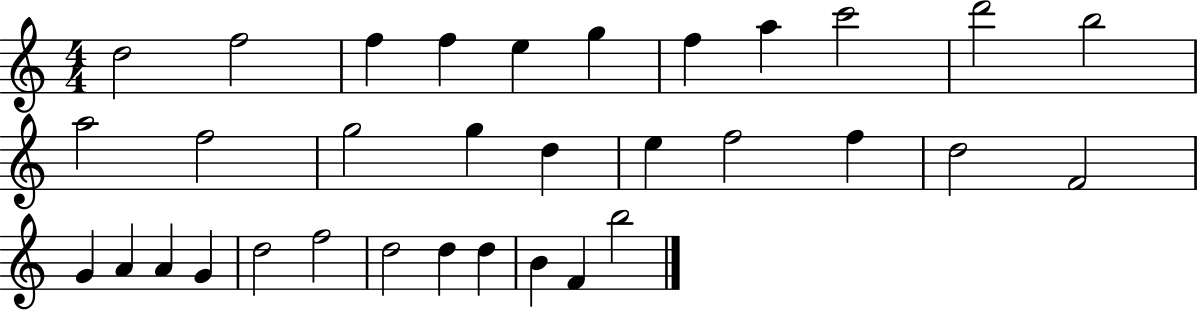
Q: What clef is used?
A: treble